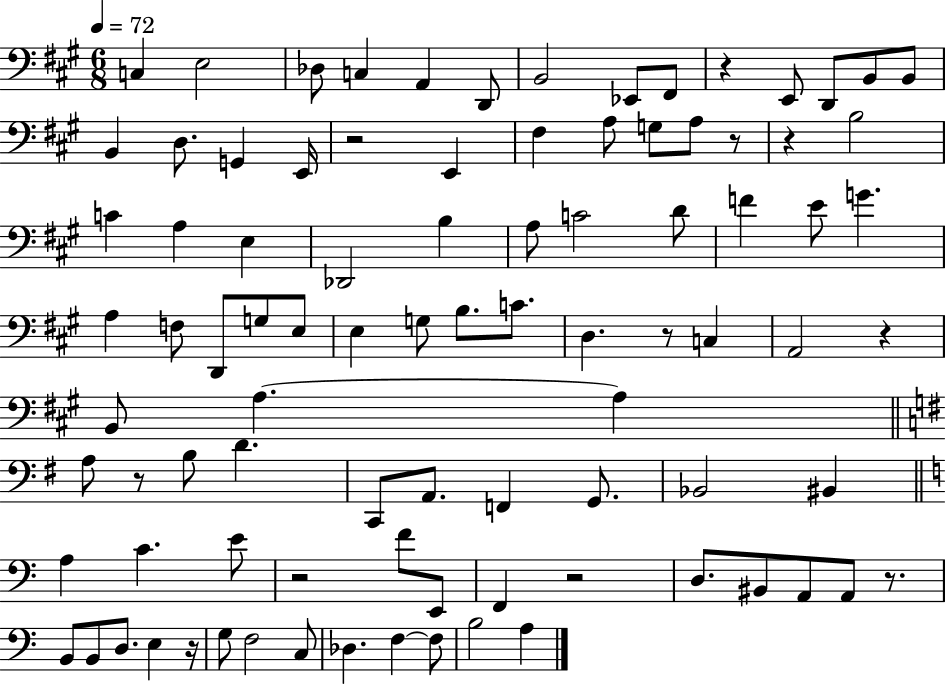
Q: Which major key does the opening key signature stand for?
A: A major